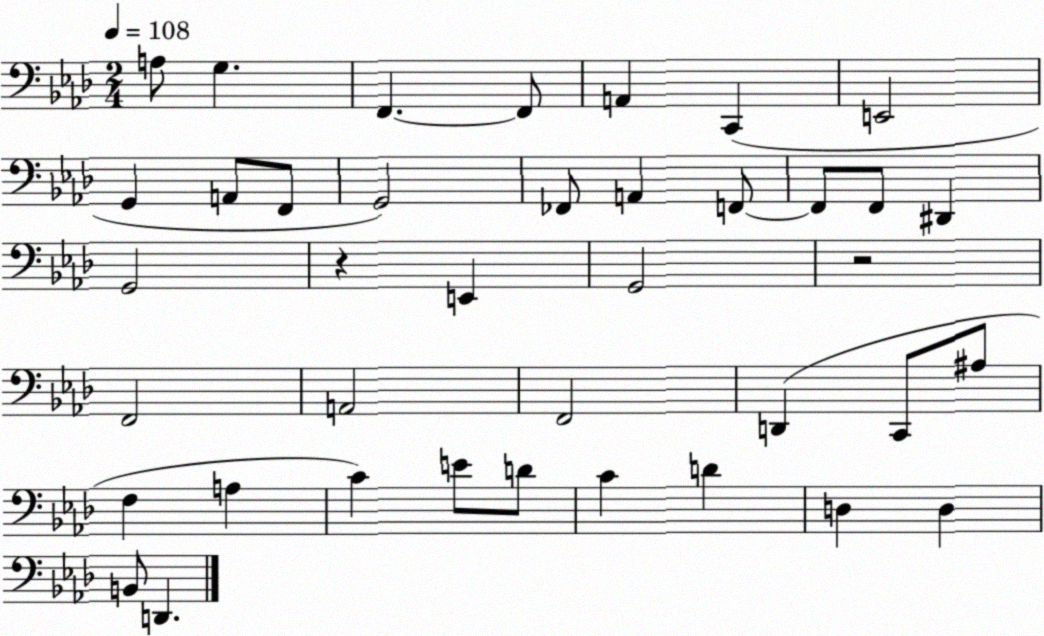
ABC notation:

X:1
T:
M:2/4
L:1/8
Q:1/4=108
K:Ab clef=bass
=A, G,3 | F,,3- F,, | =A,,2 (C,,2 | =E,,4 |
G,,2 =A,, F,, | G,,4) | _F,, =A,,2 =F,,- | F,, F,, ^D,,2 |
G,,4 | z2 =E,,2 | G,,4 | z4 |
F,,4 | =A,,4 | F,,4 | (=D,,2 C,, ^A, |
F,2 =A,2 | C2) =E =D | C2 =D2 | =D,2 =D,2 |
=B,, =D,,3 |]